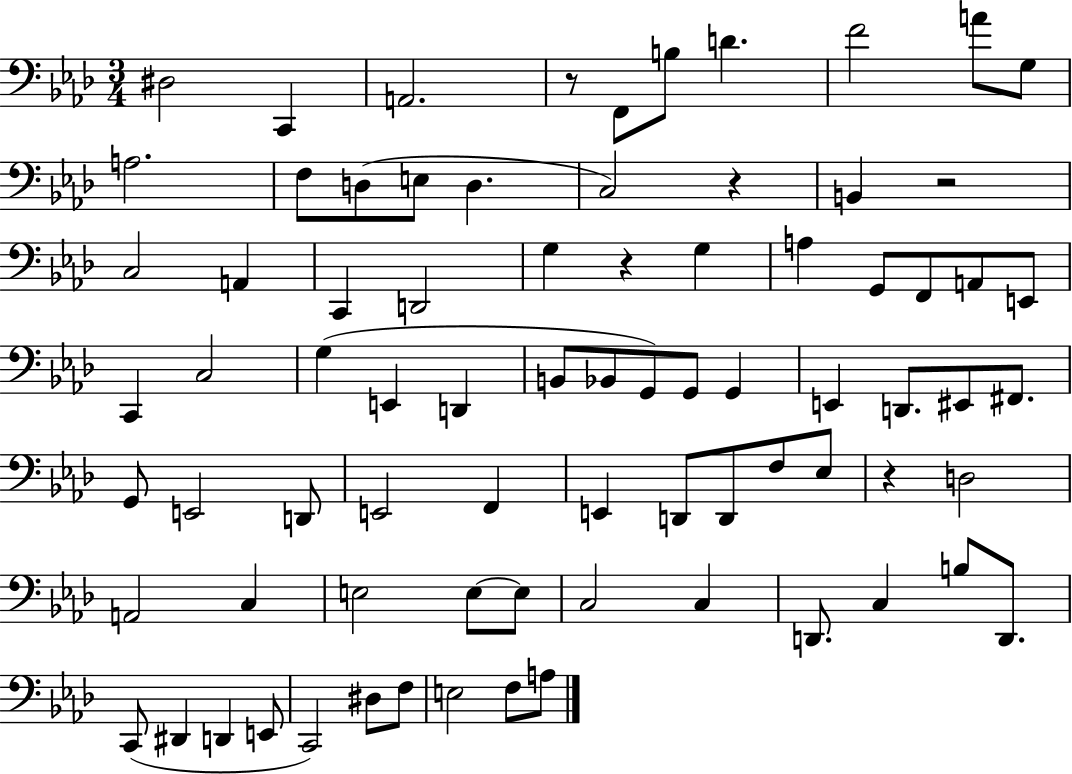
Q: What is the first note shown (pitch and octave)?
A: D#3